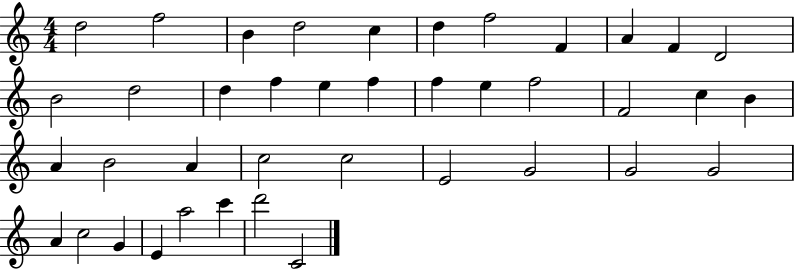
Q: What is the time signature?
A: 4/4